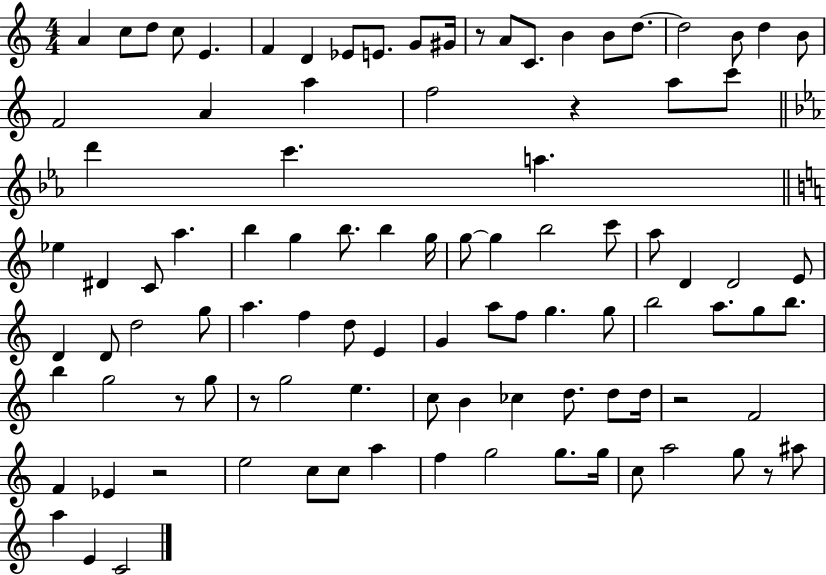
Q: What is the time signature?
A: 4/4